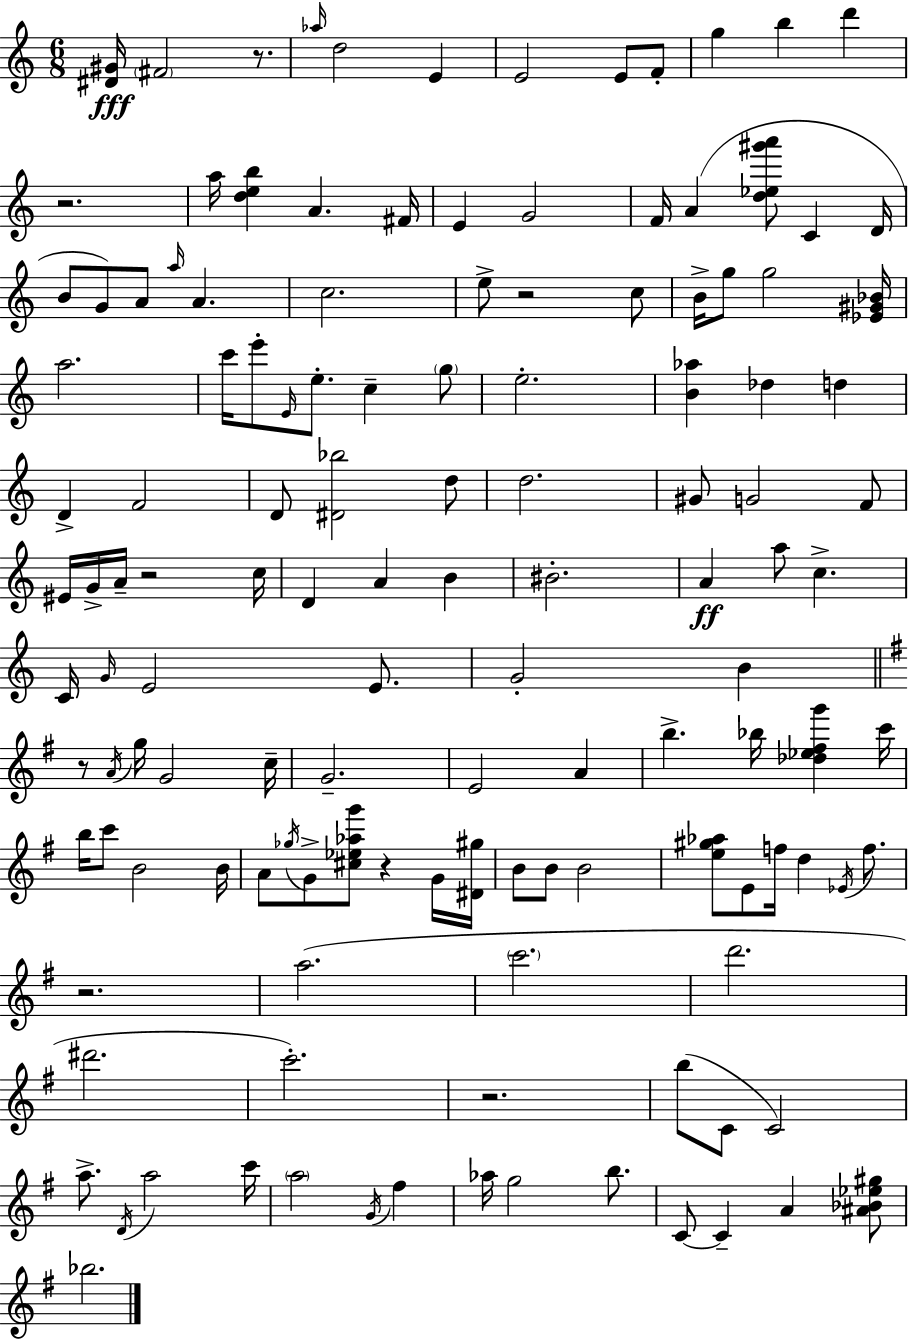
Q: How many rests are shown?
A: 8